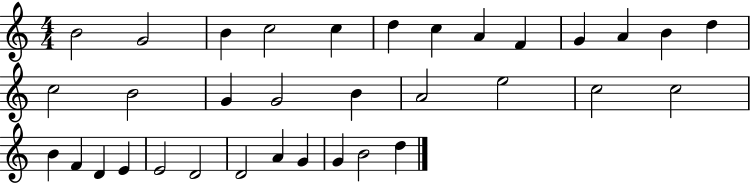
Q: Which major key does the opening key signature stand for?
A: C major